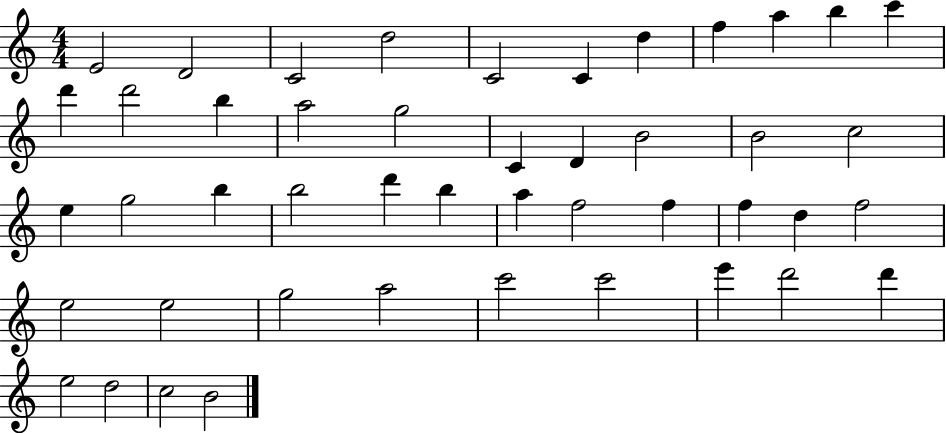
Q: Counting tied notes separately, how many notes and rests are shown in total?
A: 46